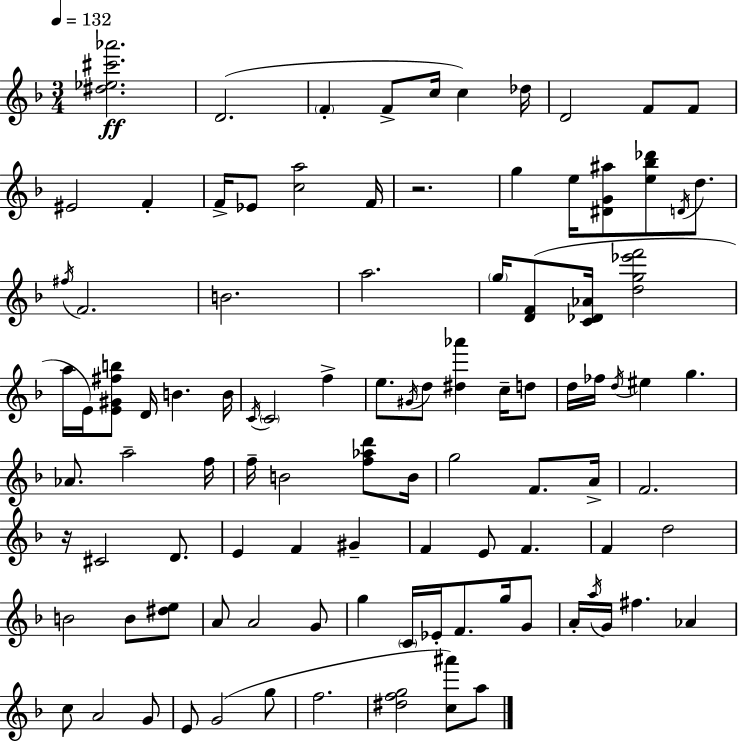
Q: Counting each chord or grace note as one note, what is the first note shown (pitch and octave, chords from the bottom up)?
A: [D#5,Eb5,C#6,Ab6]